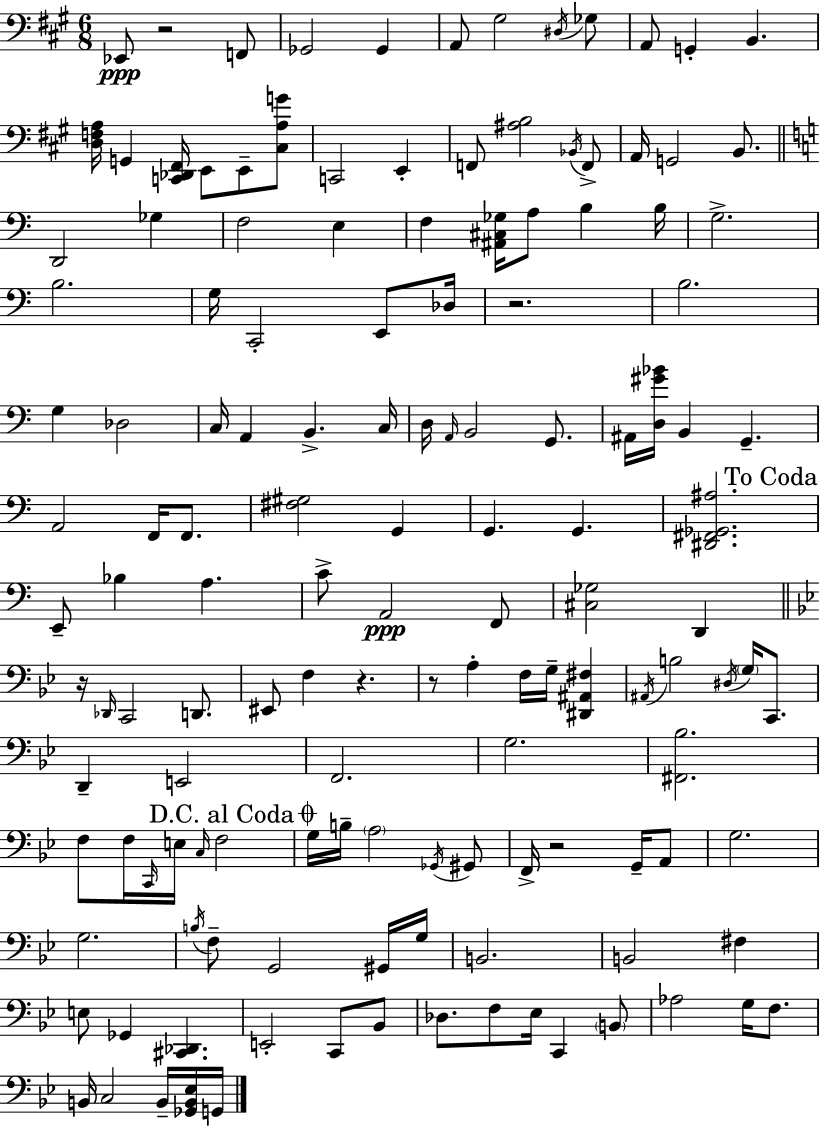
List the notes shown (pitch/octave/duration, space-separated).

Eb2/e R/h F2/e Gb2/h Gb2/q A2/e G#3/h {D#3/s} Gb3/e A2/e G2/q B2/q. [D3,F3,A3]/s G2/q [C2,Db2,F#2]/s E2/e E2/e [C#3,A3,G4]/e C2/h E2/q F2/e [A#3,B3]/h {Bb2/s} F2/e A2/s G2/h B2/e. D2/h Gb3/q F3/h E3/q F3/q [A#2,C#3,Gb3]/s A3/e B3/q B3/s G3/h. B3/h. G3/s C2/h E2/e Db3/s R/h. B3/h. G3/q Db3/h C3/s A2/q B2/q. C3/s D3/s {A2/s} B2/h G2/e. A#2/s [D3,G#4,Bb4]/s B2/q G2/q. A2/h F2/s F2/e. [F#3,G#3]/h G2/q G2/q. G2/q. [D#2,F#2,Gb2,A#3]/h. E2/e Bb3/q A3/q. C4/e A2/h F2/e [C#3,Gb3]/h D2/q R/s {Db2/s} C2/h D2/e. E#2/e F3/q R/q. R/e A3/q F3/s G3/s [D#2,A#2,F#3]/q {A#2/s} B3/h {D#3/s} G3/s C2/e. D2/q E2/h F2/h. G3/h. [F#2,Bb3]/h. F3/e F3/s {C2/s} E3/s {C3/s} F3/h G3/s B3/s A3/h {Gb2/s} G#2/e F2/s R/h G2/s A2/e G3/h. G3/h. {B3/s} F3/e G2/h G#2/s G3/s B2/h. B2/h F#3/q E3/e Gb2/q [C#2,Db2]/q. E2/h C2/e Bb2/e Db3/e. F3/e Eb3/s C2/q B2/e Ab3/h G3/s F3/e. B2/s C3/h B2/s [Gb2,B2,Eb3]/s G2/s